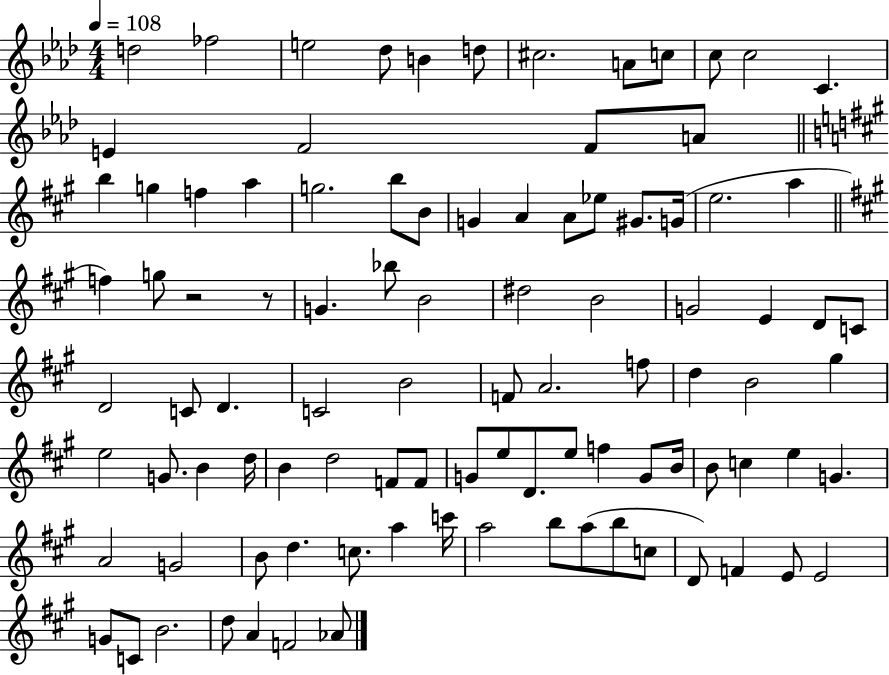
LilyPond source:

{
  \clef treble
  \numericTimeSignature
  \time 4/4
  \key aes \major
  \tempo 4 = 108
  d''2 fes''2 | e''2 des''8 b'4 d''8 | cis''2. a'8 c''8 | c''8 c''2 c'4. | \break e'4 f'2 f'8 a'8 | \bar "||" \break \key a \major b''4 g''4 f''4 a''4 | g''2. b''8 b'8 | g'4 a'4 a'8 ees''8 gis'8. g'16( | e''2. a''4 | \break \bar "||" \break \key a \major f''4) g''8 r2 r8 | g'4. bes''8 b'2 | dis''2 b'2 | g'2 e'4 d'8 c'8 | \break d'2 c'8 d'4. | c'2 b'2 | f'8 a'2. f''8 | d''4 b'2 gis''4 | \break e''2 g'8. b'4 d''16 | b'4 d''2 f'8 f'8 | g'8 e''8 d'8. e''8 f''4 g'8 b'16 | b'8 c''4 e''4 g'4. | \break a'2 g'2 | b'8 d''4. c''8. a''4 c'''16 | a''2 b''8 a''8( b''8 c''8 | d'8) f'4 e'8 e'2 | \break g'8 c'8 b'2. | d''8 a'4 f'2 aes'8 | \bar "|."
}